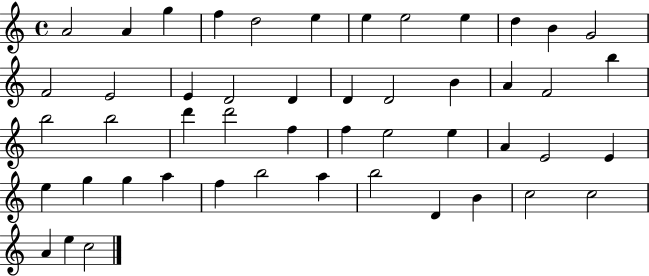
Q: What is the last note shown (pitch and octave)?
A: C5